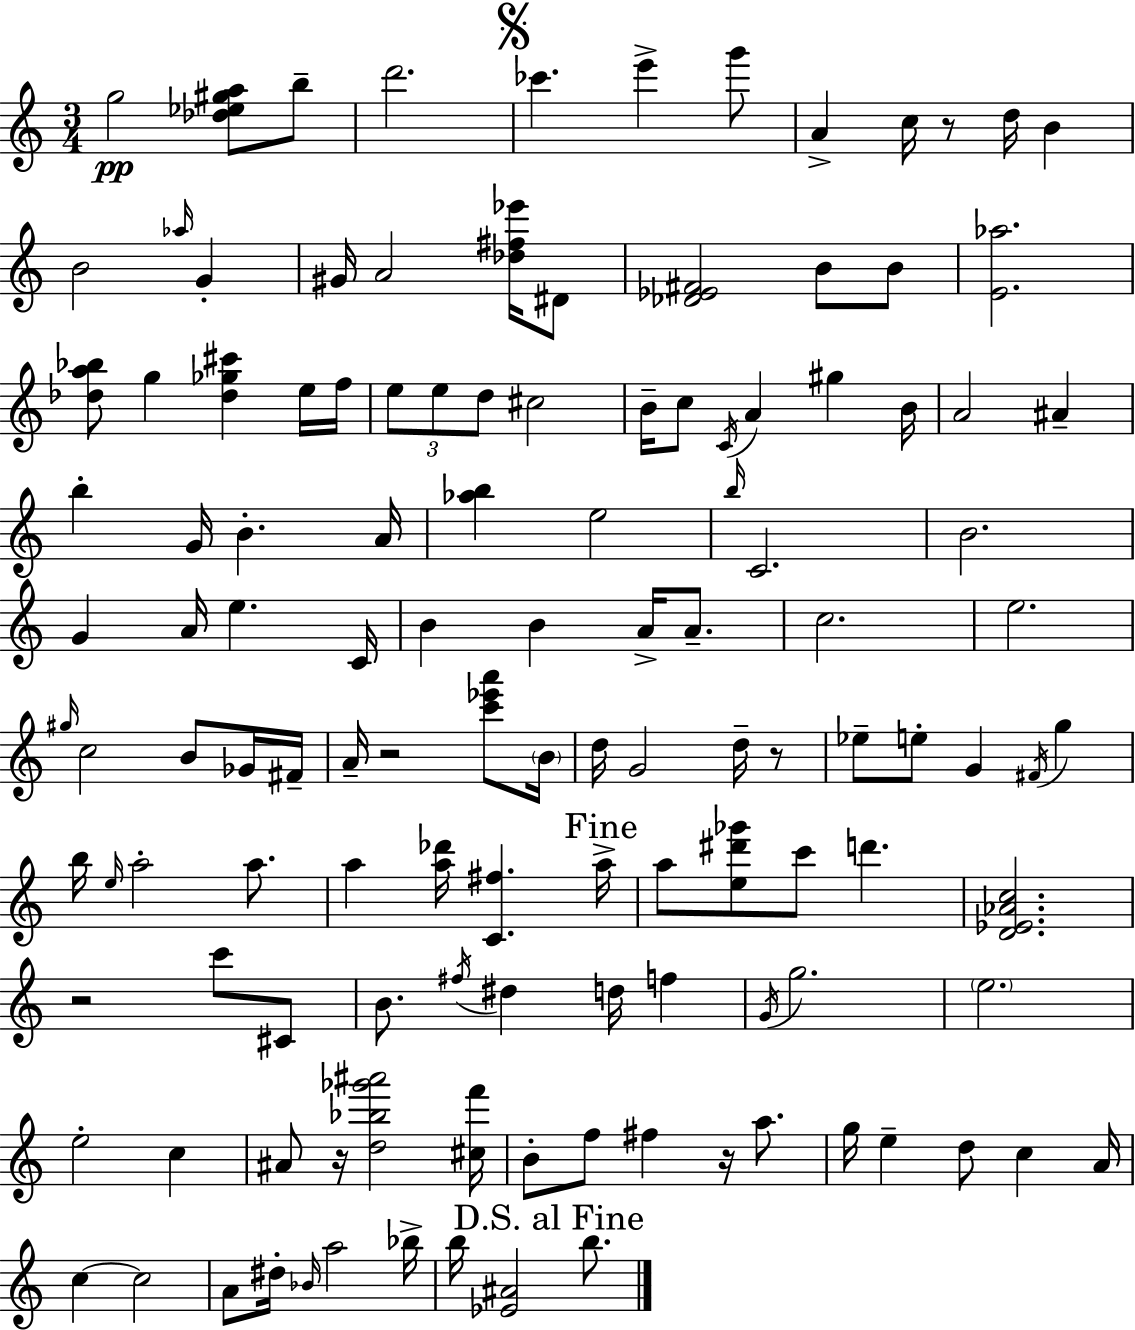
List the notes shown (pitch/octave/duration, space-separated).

G5/h [Db5,Eb5,G#5,A5]/e B5/e D6/h. Cb6/q. E6/q G6/e A4/q C5/s R/e D5/s B4/q B4/h {Ab5/s} G4/q G#4/s A4/h [Db5,F#5,Eb6]/s D#4/e [Db4,Eb4,F#4]/h B4/e B4/e [E4,Ab5]/h. [Db5,A5,Bb5]/e G5/q [Db5,Gb5,C#6]/q E5/s F5/s 3(E5/e E5/e D5/e) C#5/h B4/s C5/e {C4/s} A4/q G#5/q B4/s A4/h A#4/q B5/q G4/s B4/q. A4/s [Ab5,B5]/q E5/h {B5/s} C4/h. B4/h. G4/q A4/s E5/q. C4/s B4/q B4/q A4/s A4/e. C5/h. E5/h. {G#5/s} C5/h B4/e Gb4/s F#4/s A4/s R/h [C6,Eb6,A6]/e B4/s D5/s G4/h D5/s R/e Eb5/e E5/e G4/q {F#4/s} G5/q B5/s {E5/s} A5/h A5/e. A5/q [A5,Db6]/s [C4,F#5]/q. A5/s A5/e [E5,D#6,Gb6]/e C6/e D6/q. [D4,Eb4,Ab4,C5]/h. R/h C6/e C#4/e B4/e. {F#5/s} D#5/q D5/s F5/q {G4/s} G5/h. E5/h. E5/h C5/q A#4/e R/s [D5,Bb5,Gb6,A#6]/h [C#5,F6]/s B4/e F5/e F#5/q R/s A5/e. G5/s E5/q D5/e C5/q A4/s C5/q C5/h A4/e D#5/s {Bb4/s} A5/h Bb5/s B5/s [Eb4,A#4]/h B5/e.